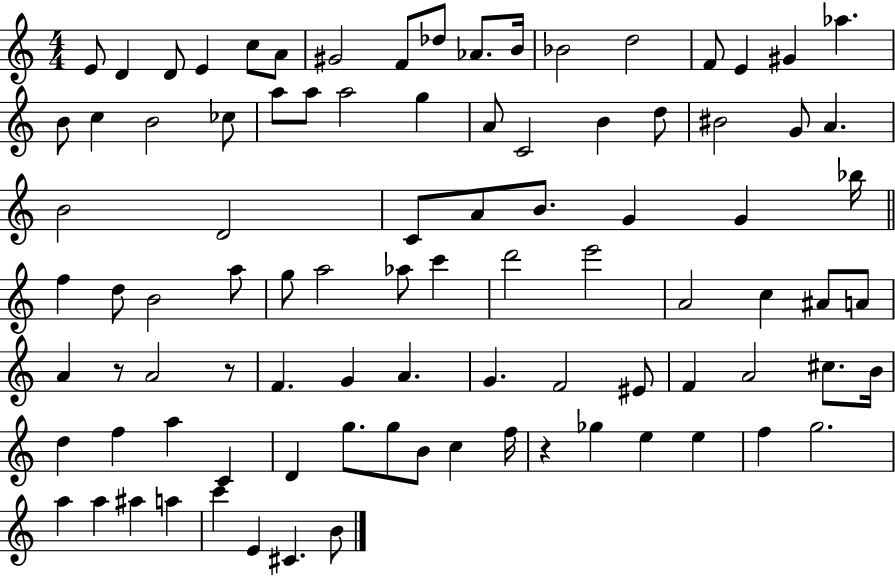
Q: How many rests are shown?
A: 3